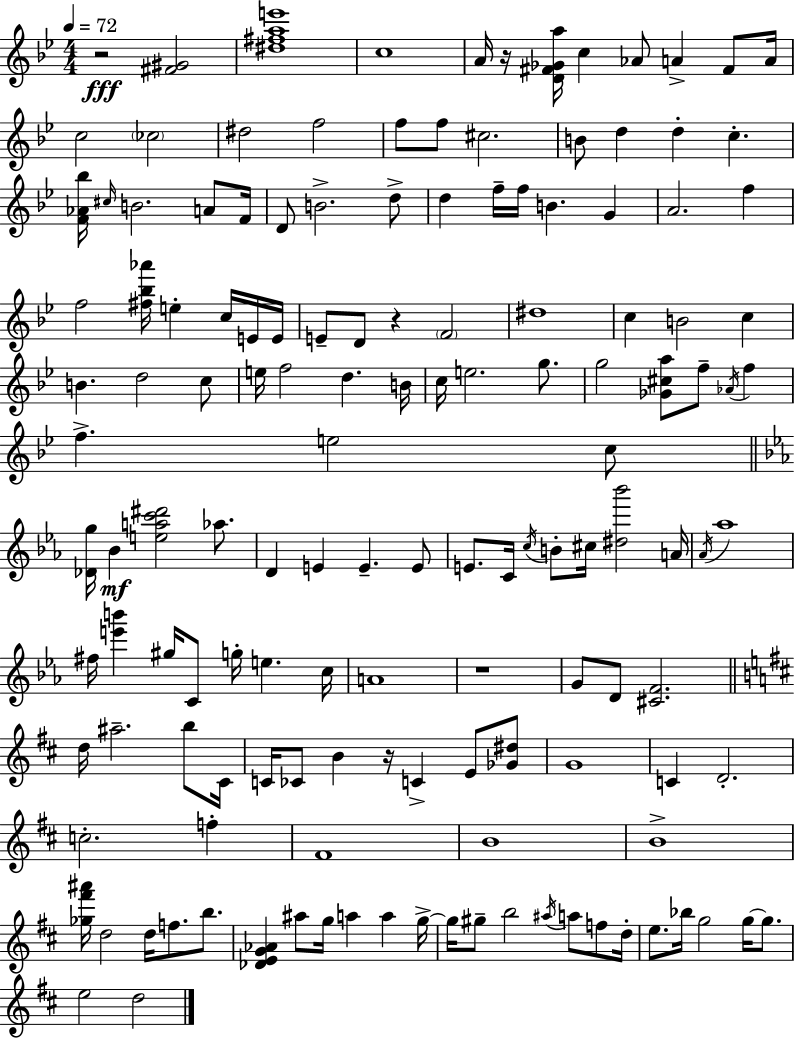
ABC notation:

X:1
T:
M:4/4
L:1/8
Q:1/4=72
K:Bb
!fff!z4 [^F^G]4 | [^d^fa=e']8 | c8 | A/2 z/2 [D^F_Ga]/2 c2 _A !accent!=A2 ^F =A/2 |
c4 _c4 | ^d4 f4 | f f ^c6 | =B d2 .d2 .c3 |
[F_Ab]/2 {^c/2} =B6 =A F/2 | D !accent!=B6 !accent!d | d2 !tenuto!f/2 f/2 =B3 G2 | A6 f2 |
f4 [^fb_a']/2 .=e2 c/2 =E/2 =E/2 | !tenuto!=E D z2 F4 | ^d8 | c2 =B4 c2 |
=B3 d4 c | =e/2 f4 d3 =B/2 | c/2 =e6 g3/2 | g4 [_G^ca] !tenuto!f {/_A/2} f2 |
!accent!f3 =e4 c ||
K:Eb
[_Dg]/2 !mf!B2 [=e=ac'^d']4 _a3/2 | D2 =E2 !tenuto!=E3 =E | =E3/2 C/2 {/c/2} .=B ^c/2 [^d_b']4 =A/2 | {/A/2} a8 |
^f/2 [=e'=b']2 ^g/2 C .=g/2 =e3 c/2 | =A8 | z8 | G D [^CF]6 ||
K:D
d/2 !tenuto!^a6 b C/2 | =C/2 _C B2 z/2 !accent!=C2 E [_G^d] | G8 | =C2 .D6 |
.=c6 .=f2 | F8 | B8 | !accent!B8 |
[_gf'^a']/2 d4 d/2 =f3/2 b3/2 | [_DEG_A]2 ^a g/2 =a2 =a2 !accent!g/2- | g/2 !tenuto!^g b4 {/^a/2} =a =f .d/2 | e3/2 _b/2 g4 g/2- g3/2 |
e4 d4 |]